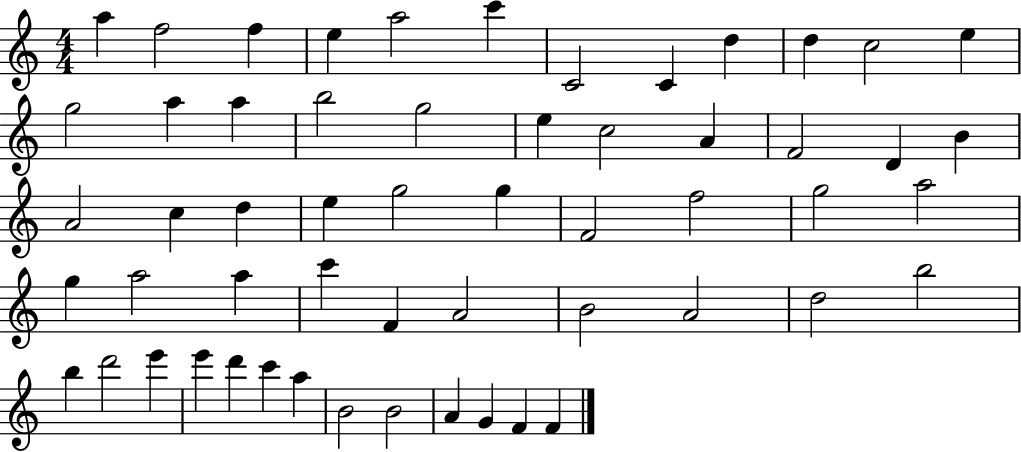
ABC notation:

X:1
T:
M:4/4
L:1/8
K:C
a2 f4 f2 | e2 a4 c'2 | C4 C2 d2 | d2 c4 e2 |
g4 a2 a2 | b4 g4 | e2 c4 A2 | F4 D2 B2 |
A4 c2 d2 | e2 g4 g2 | F4 f4 | g4 a4 |
g2 a4 a2 | c'2 F2 A4 | B4 A4 | d4 b4 |
b2 d'4 e'2 | e'2 d'2 c'2 a2 | B4 B4 | A2 G2 F2 F2 |]